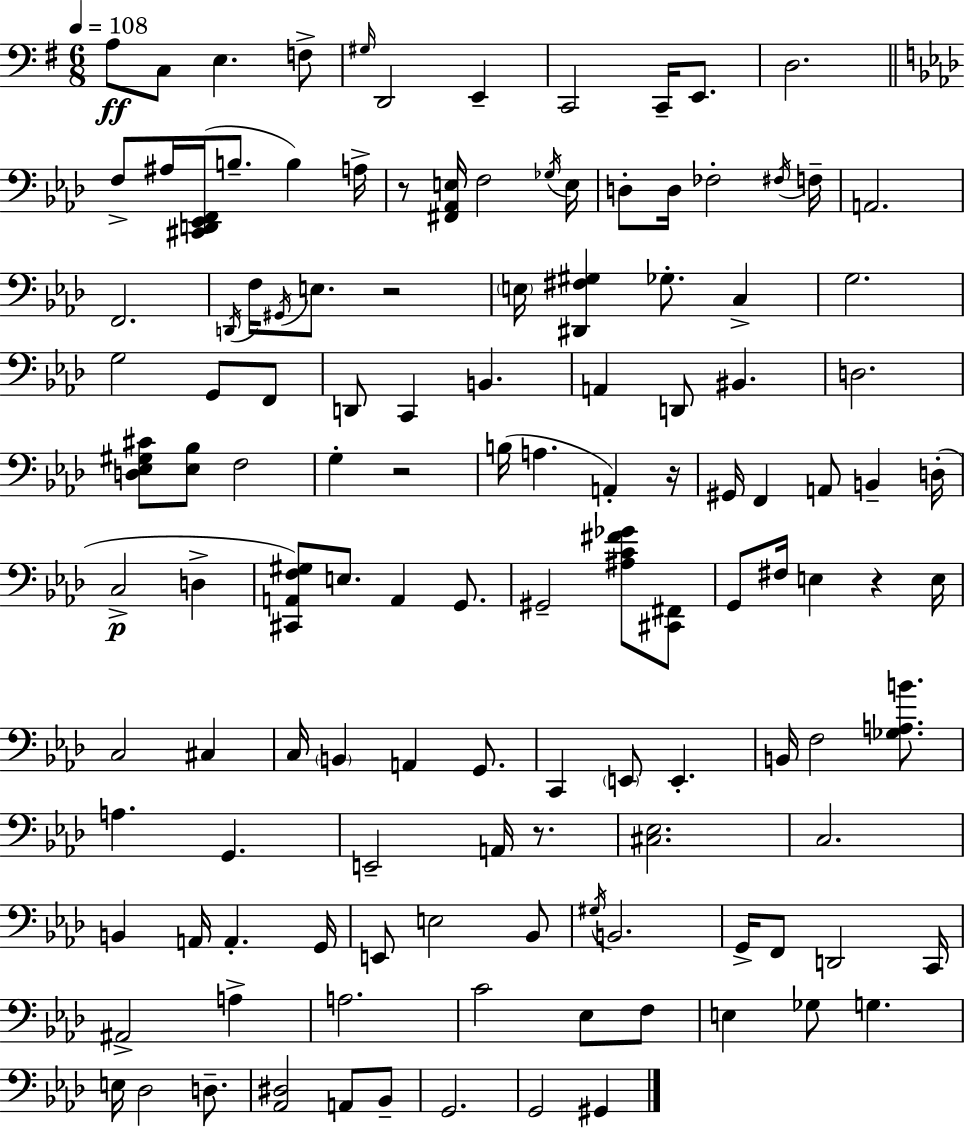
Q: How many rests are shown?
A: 6